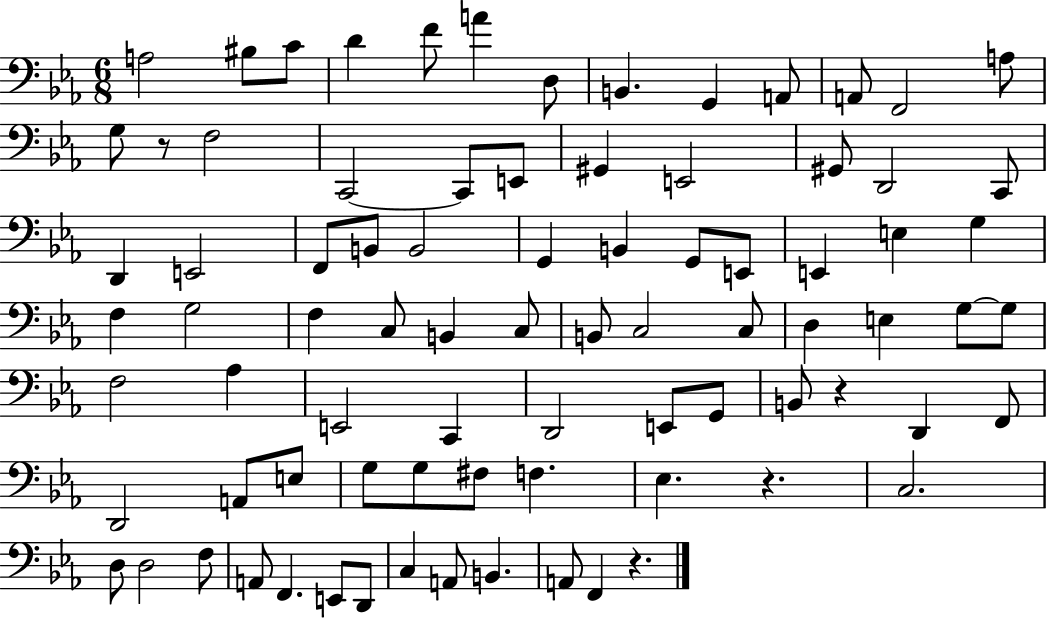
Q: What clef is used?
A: bass